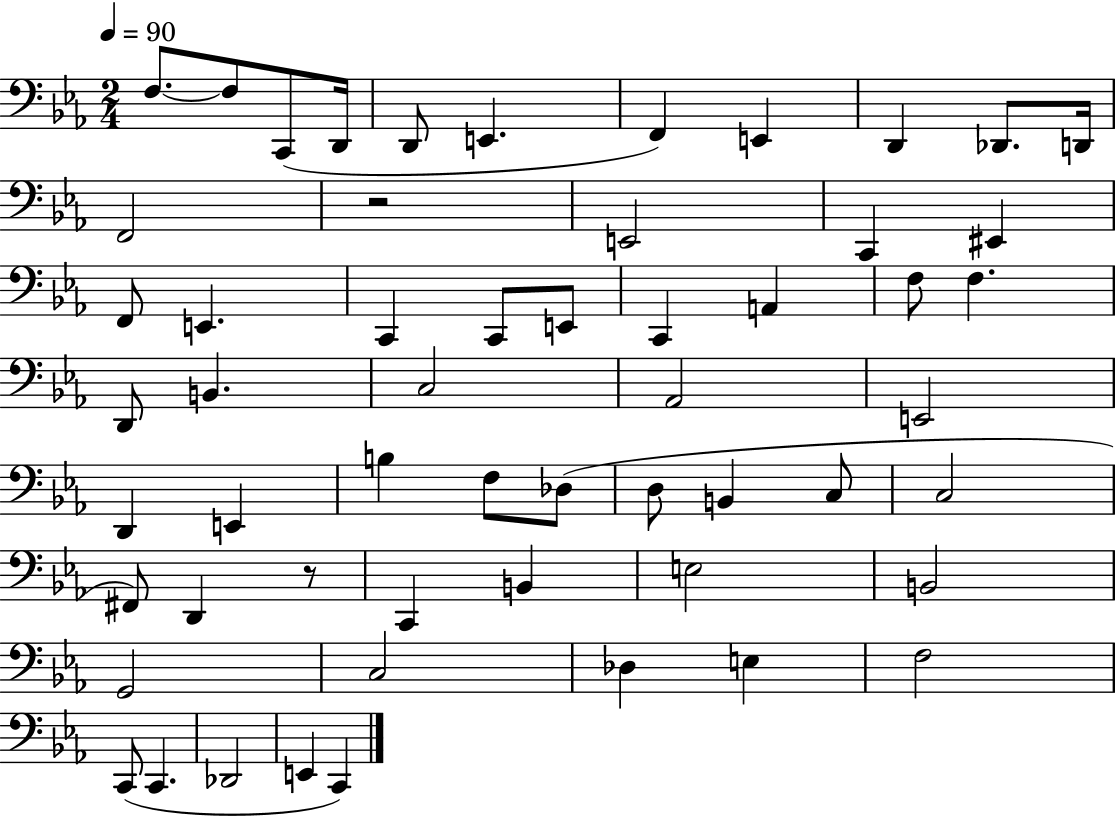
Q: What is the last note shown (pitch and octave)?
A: C2